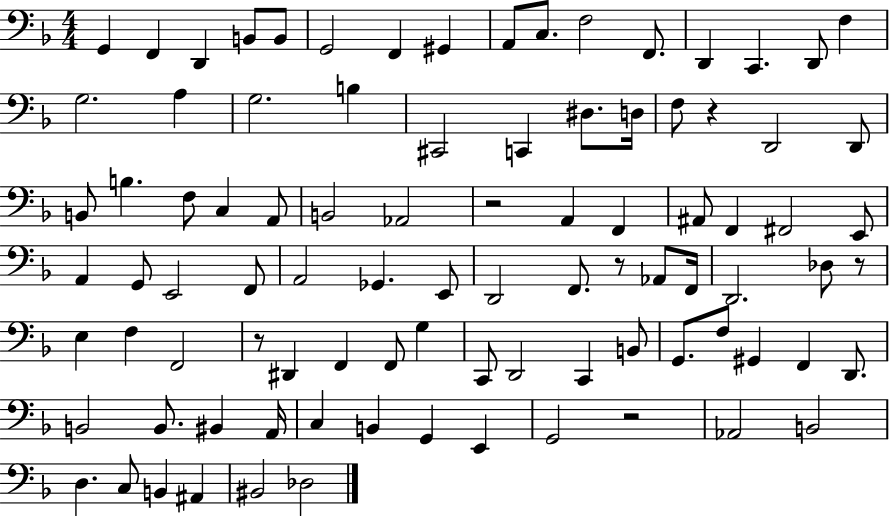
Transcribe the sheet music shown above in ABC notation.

X:1
T:
M:4/4
L:1/8
K:F clef=bass
G,,2 F,,2 D,,2 =B,, =B,, | G,,4 F,,2 ^G,,2 | A,, C,3/2 F,4 F,,3/2 | D,,2 C,,3 D,, F,2 |
G,6 A,2 | G,6 =B,2 | ^C,,4 =C,,2 ^D,3/2 =D,/2 | F, z2 D,,4 D,, |
=B,, =B,3 F, C,2 A,, | =B,,4 _A,,4 | z4 A,,2 F,,2 | ^A,, F,,2 ^F,,4 E,, |
A,,2 G,, E,,4 F,, | A,,4 _G,,3 E,, | D,,4 F,,3/2 z _A,, F,,/2 | D,,6 _D, z |
E,2 F,2 F,,4 | z ^D,,2 F,,2 F,, G,2 | C,, D,,4 C,,2 =B,, | G,,3/2 F, ^G,,2 F,,2 D,,3/2 |
=B,,4 =B,,3/2 ^B,,2 A,,/2 | C,2 =B,,2 G,,2 E,,2 | G,,4 z4 | _A,,4 =B,,4 |
D,3 C, =B,,2 ^A,,2 | ^B,,4 _D,4 |]